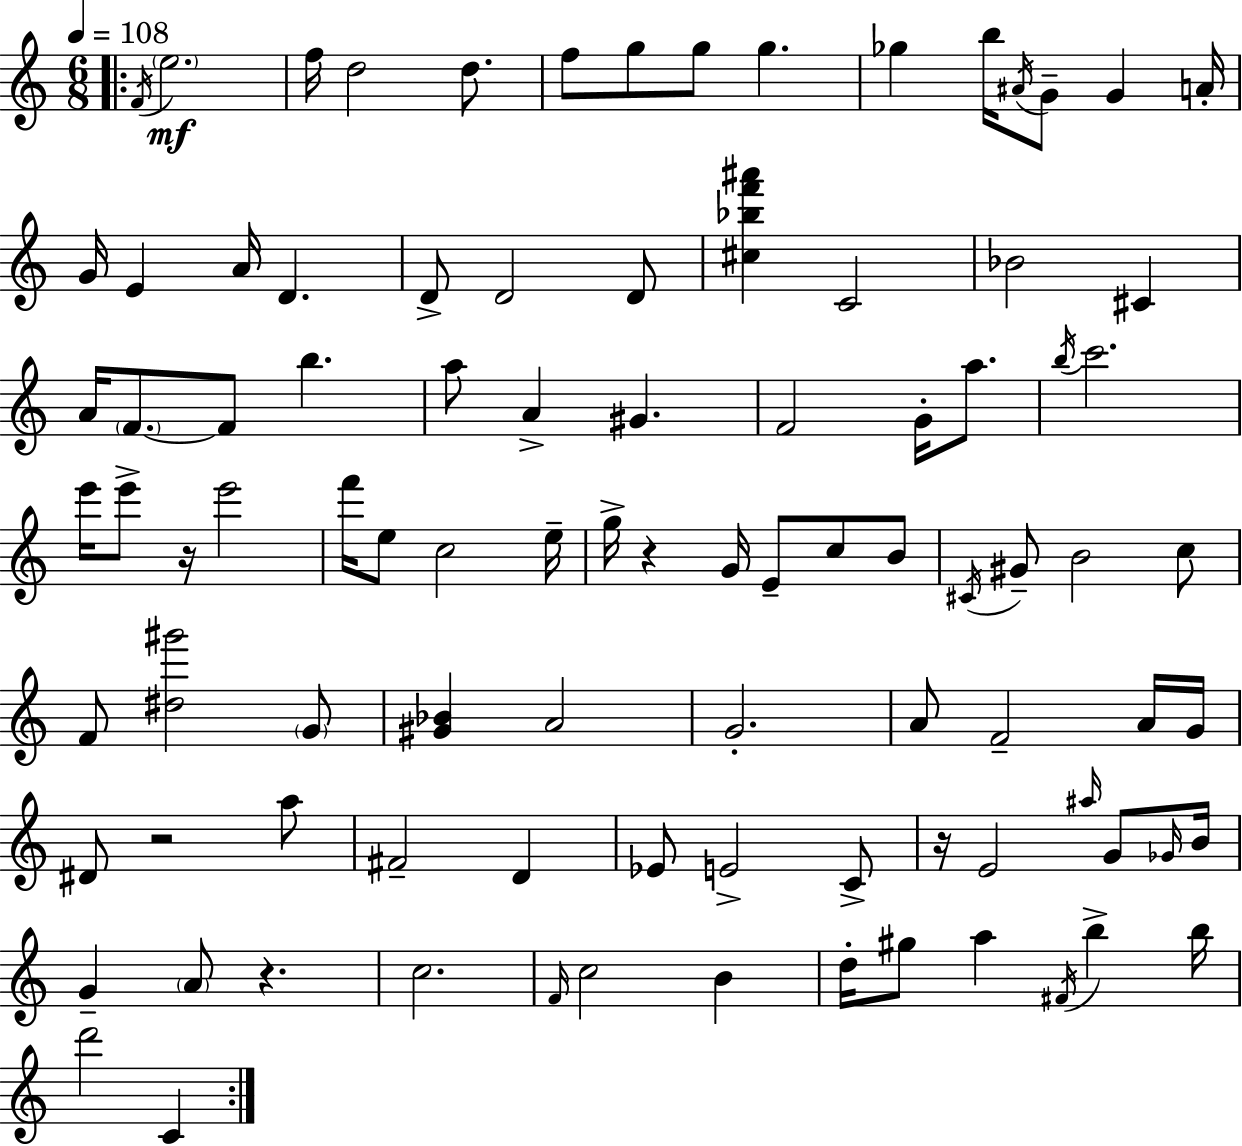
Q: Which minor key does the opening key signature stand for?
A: A minor